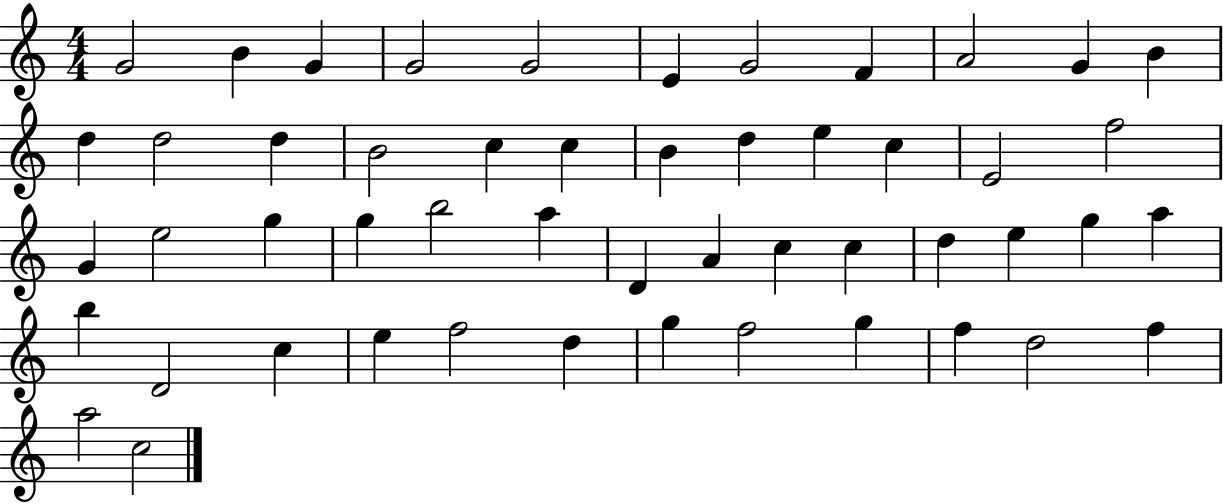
X:1
T:
M:4/4
L:1/8
K:C
G4 B2 G2 | G4 G4 | E2 G4 F2 | A4 G2 B2 |
d2 d4 d2 | B4 c2 c2 | B2 d2 e2 c2 | E4 f4 |
G2 e4 g2 | g2 b4 a2 | D2 A2 c2 c2 | d2 e2 g2 a2 |
b2 D4 c2 | e2 f4 d2 | g2 f4 g2 | f2 d4 f2 |
a4 c4 |]